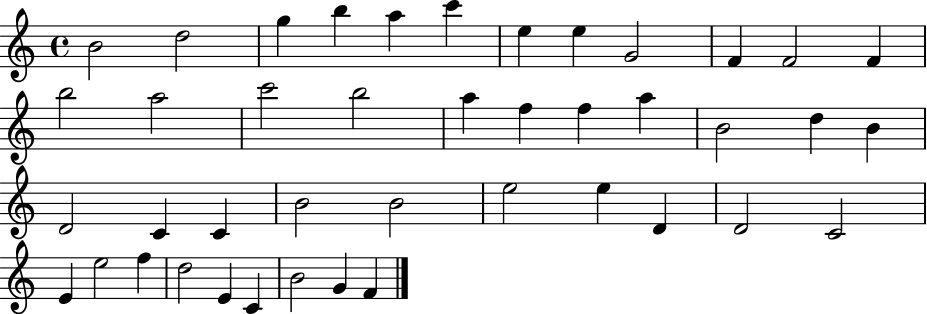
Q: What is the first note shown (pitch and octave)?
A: B4